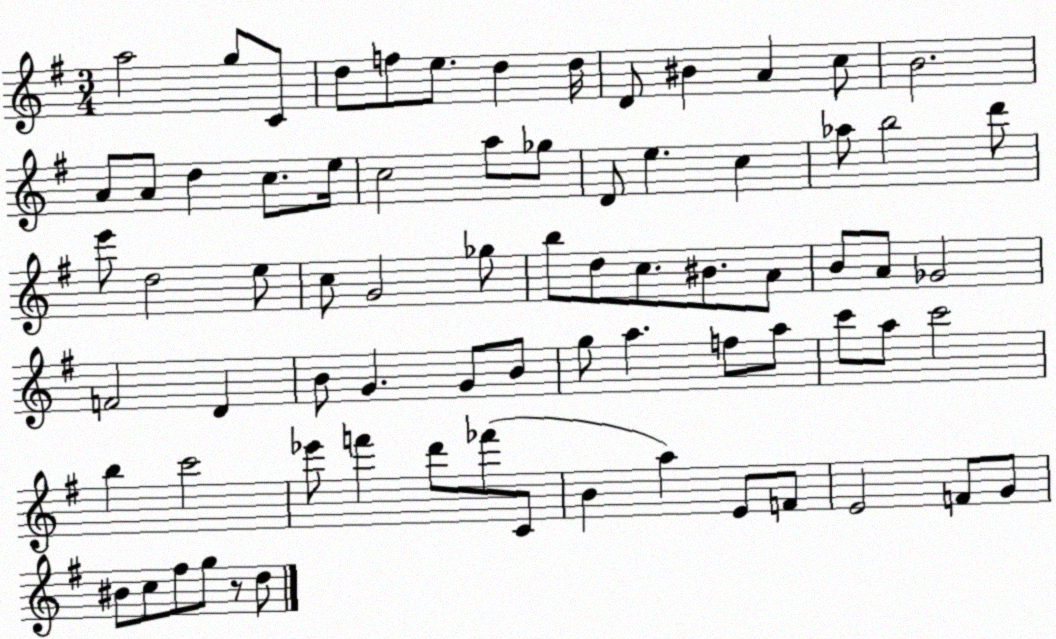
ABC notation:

X:1
T:
M:3/4
L:1/8
K:G
a4 g C | d =f e3/2 d2 d/2 | D ^B2 A2 c | B6 |
A A d2 c3/2 e/2 | c4 a _g | D e3 c2 | _a b4 d' |
e' d4 e | c G4 _g | b d c3/2 ^B3/2 A | B A _G4 |
=F4 D2 | B G3 G B | g a3 =f a | c' a c'4 |
b2 c'4 | _e' =f'2 d' (_f' C | B2 a2) E =F | E4 =F G |
^B c f g z d |]